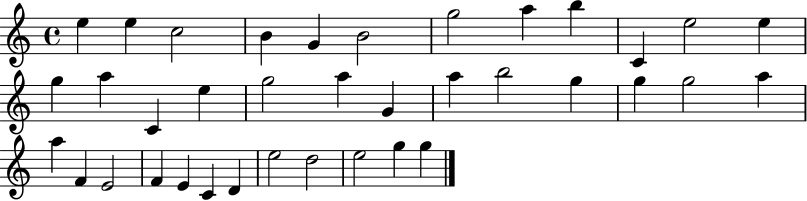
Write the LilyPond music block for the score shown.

{
  \clef treble
  \time 4/4
  \defaultTimeSignature
  \key c \major
  e''4 e''4 c''2 | b'4 g'4 b'2 | g''2 a''4 b''4 | c'4 e''2 e''4 | \break g''4 a''4 c'4 e''4 | g''2 a''4 g'4 | a''4 b''2 g''4 | g''4 g''2 a''4 | \break a''4 f'4 e'2 | f'4 e'4 c'4 d'4 | e''2 d''2 | e''2 g''4 g''4 | \break \bar "|."
}